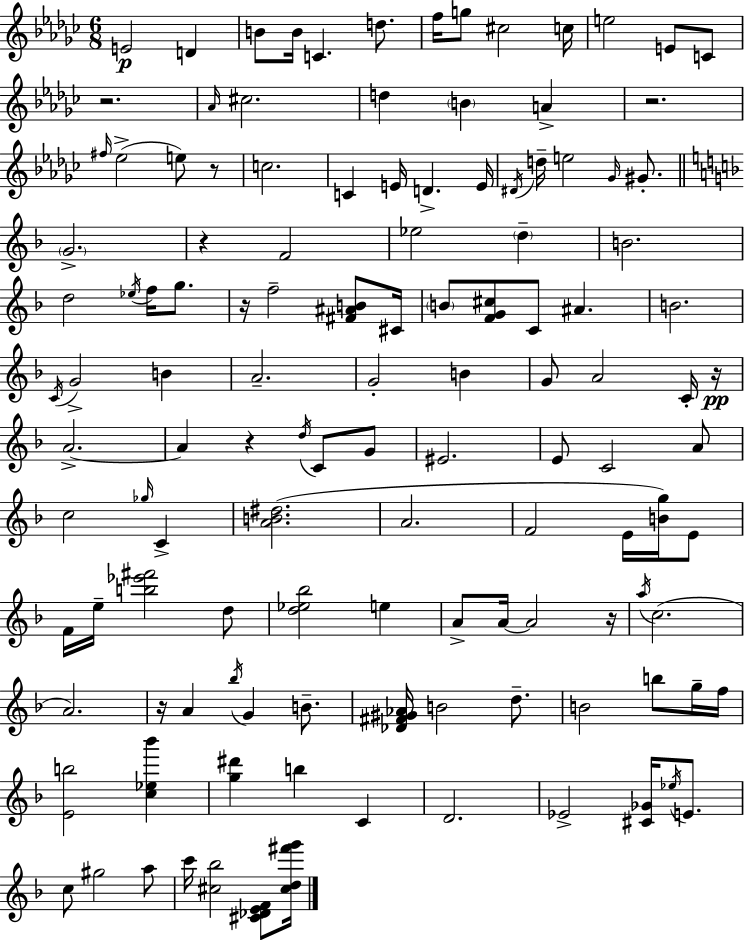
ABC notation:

X:1
T:
M:6/8
L:1/8
K:Ebm
!p!=E4 =D2 | =B =B/2 =C3 =d3/2 | f/2 =g ^c4 =c/2 | =e4 =E =C |
z6 | {A/2} ^c6 | =d2 =B2 !accent!=A2 | z6 |
{^f/2} (!accent!e4 =e) z | =c6 | =C2 =E/2 !accent!=D3 =E/2 | {/^D/2} !tenuto!=d/2 =e4 {G/2} .^G3/2 ||
K:F
!accent!G6 | z2 F4 | _e4 !tenuto!d2 | =B6 |
d4 {/_e/2} f/2 g3/2 | z/2 !tenuto!f4 [^F^A=B] ^C/2 | =B [FG^c] =C ^A3 | =B6 |
{/C/2} !accent!G4 =B2 | !tenuto!A6 | .G4 =B2 | G A4 .C/2 !pp!z/2 |
!accent!A6- | A2 z2 {/d/2} C G | ^E6 | E C4 A |
c4 {_g/2} !accent!C2 | ([A=B^d]6 | A6 | F4 E/2 [=Bg]/2) E |
F/2 !tenuto!e/2 [=b_e'^f']4 d | [d_eb]4 =e2 | !accent!A A/2- A4 z/2 | {/a/2} (c6 |
A6) | z/2 A2 {/b/2} G2 !tenuto!=B3/2 | [_D^F^G_A]/2 =B4 !tenuto!=d3/2 | =B4 =b !tenuto!g/2 f/2 |
[E=b]4 [c_e_b']2 | [g^d']2 =b2 C2 | D6 | !accent!_E4 [^C_G]/2 {/_e/2} =E3/2 |
c ^g4 a | c'/2 [^cb]4 [^C_DEF] [^c=d^f'g']/2 |]